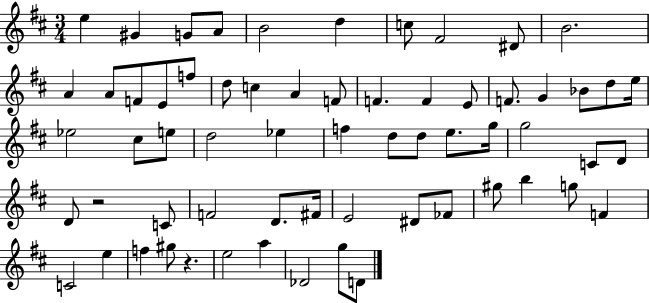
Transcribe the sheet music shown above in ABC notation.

X:1
T:
M:3/4
L:1/8
K:D
e2 ^G2 =G A | B4 d2 | =c F4 ^D | B6 |
A2 A =F E =f | d =c2 A2 =F | =F3 =F2 E | =F3/2 G2 _B d e/2 |
_e4 c =e | d4 _e2 | =f2 d d e3/2 g/2 | g4 =C D |
D z4 =C | =F4 D3/2 ^F/2 | E4 ^D _F | ^g b2 =g =F2 |
=C4 e2 | =f2 ^g z3 | e4 a2 | _D4 g =D |]